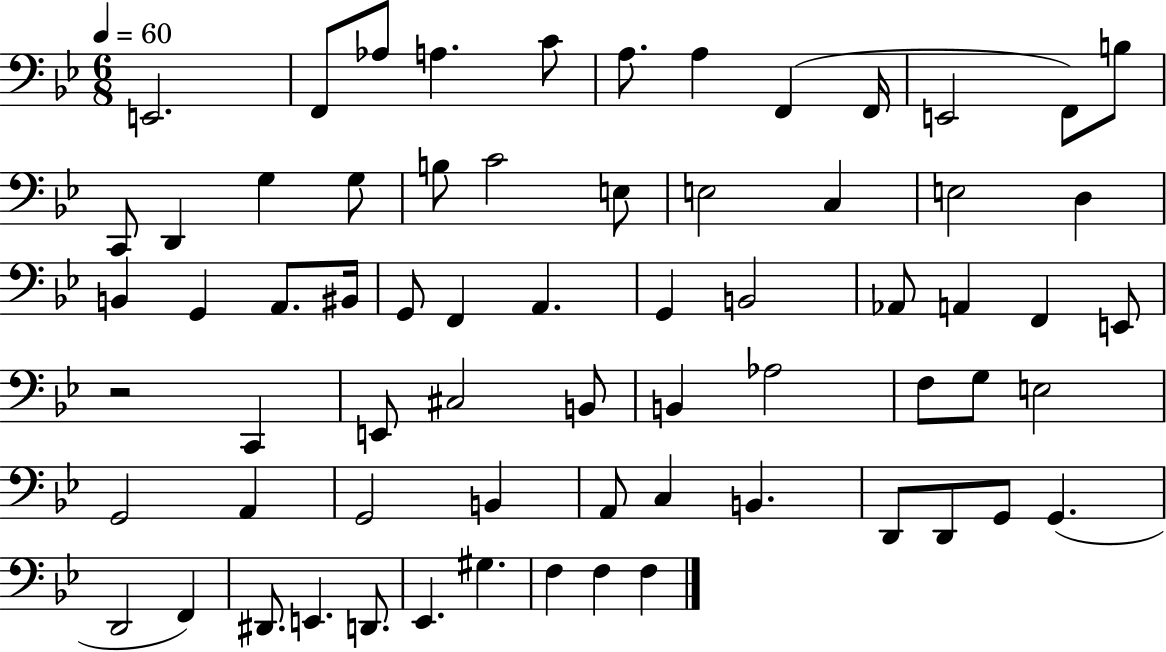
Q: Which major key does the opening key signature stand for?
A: Bb major